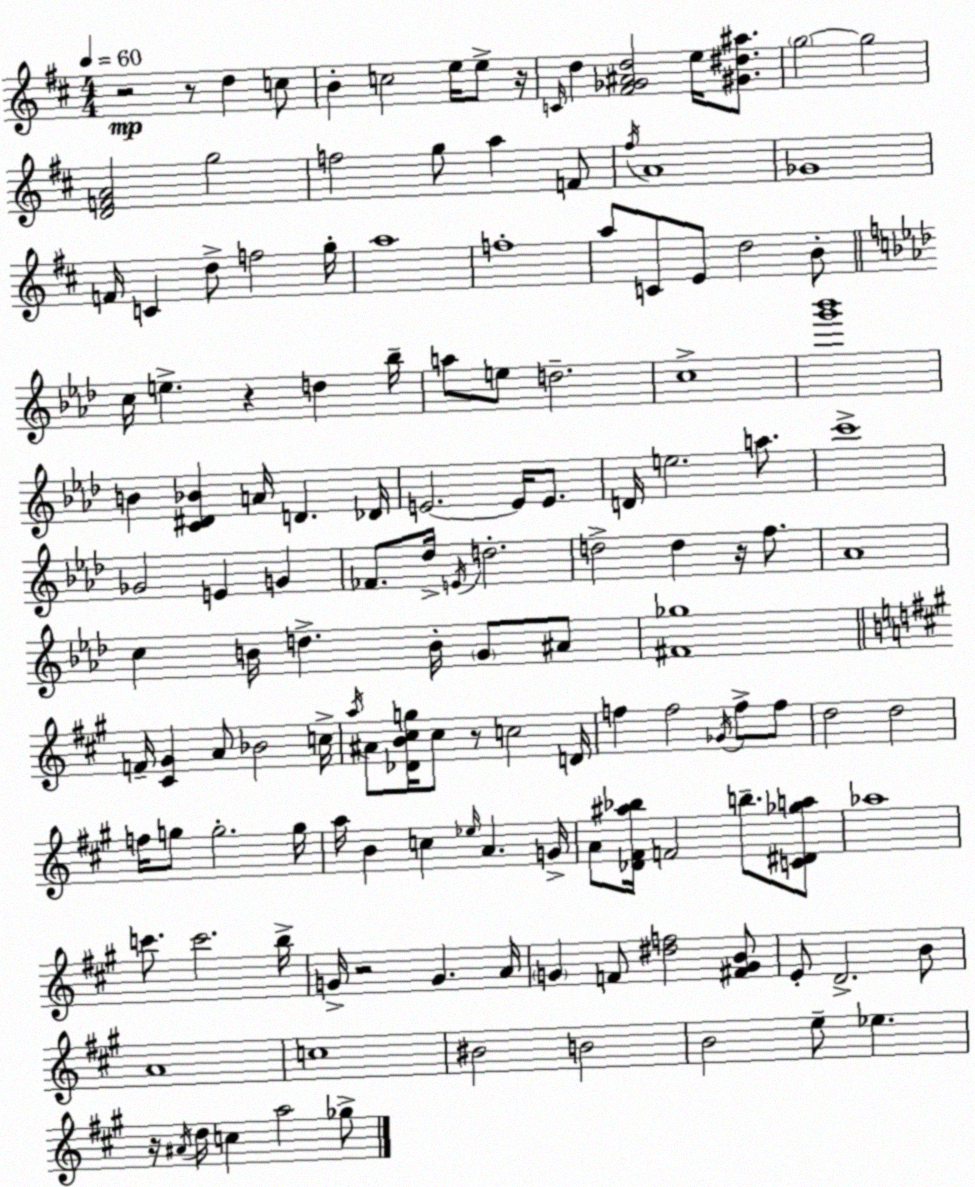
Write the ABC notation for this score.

X:1
T:
M:4/4
L:1/8
Q:1/4=60
K:D
!mp!z4 z d2 =c | .B2 =c4 e/2 !accent!e z/2 | {=C/2} d2 [F_G^Ad]4 e/2 [^G^d^a]3/2 | g4- g4 |
[D=FA]4 g4 | =f4 g a2 =F | {/f/2} A8 | _G8 |
=F/2 =C2 !accent!d =f4 .g/2 | a8 | .=f8 | a =C E d4 .B ||
K:Ab
c/2 !accent!=e3 z2 =d2 !tenuto!b/2 | =a =e !tenuto!=d6 | !accent!c8 | [g'b']8 |
=B2 [C^D_B]2 =A/2 =D3 _D/2 | =E6- =E/2 =E3/2 | =D/2 =e6 =a3/2 | !accent!c'8 |
_G4 =E2 =G2 | _F3/2 !accent!d/2 {/=E/2} .=d6 | !accent!=d4 =d2 z/2 f3/2 | A8 |
c2 =B/2 !accent!=d3 .=B/2 G ^A | [^F_g]8 ||
K:A
!tenuto!=F/2 [CG]2 A _B4 !accent!=c/2 | {/a/2} ^A [_DBc=g]/2 c z =c4 =D/2 | =f2 =f4 {/_G/2} !accent!=f =f | d4 d4 |
=f/2 =g .=g6 =g/2 | a/2 B2 =c2 {_e/2} A3 !accent!=G/2 | A [_DF^a_b]/2 =F4 !tenuto!=b3/2 [=C^D_g=a] | _a8 |
=c'3/2 =c'6 !accent!b/2 | !accent!=G/2 z4 =G3 A/2 | =G2 =F [^d=f]4 [^F=GB] | .E !accent!D6 B |
A8 | =c8 | ^B4 =B4 | B4 !tenuto!e _e3 |
z/2 {/^A/2} d/2 =c2 =a4 !accent!_g |]